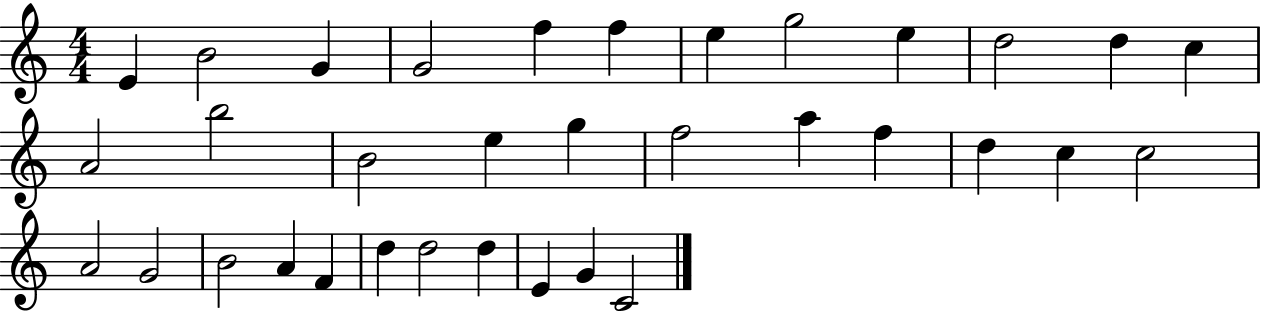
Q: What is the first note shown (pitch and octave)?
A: E4